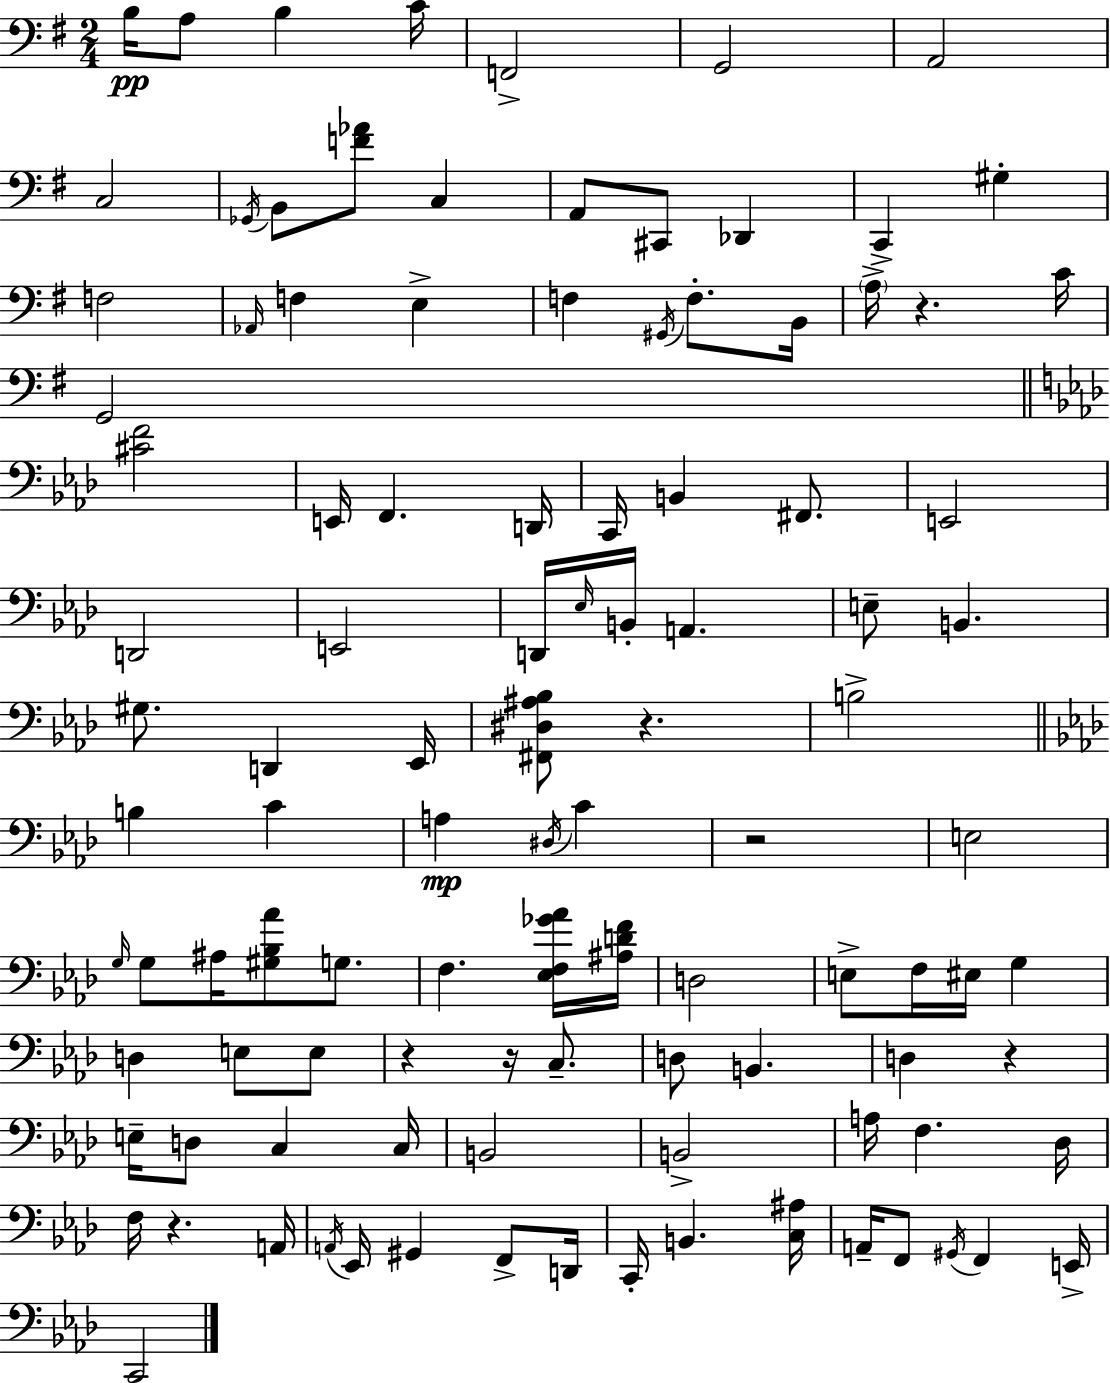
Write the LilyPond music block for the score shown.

{
  \clef bass
  \numericTimeSignature
  \time 2/4
  \key e \minor
  b16\pp a8 b4 c'16 | f,2-> | g,2 | a,2 | \break c2 | \acciaccatura { ges,16 } b,8 <f' aes'>8 c4 | a,8 cis,8 des,4 | c,4-> gis4-. | \break f2 | \grace { aes,16 } f4 e4-> | f4 \acciaccatura { gis,16 } f8.-. b,16 | \parenthesize a16-> r4. c'16 | \break g,2 | \bar "||" \break \key aes \major <cis' f'>2 | e,16 f,4. d,16 | c,16 b,4 fis,8. | e,2 | \break d,2 | e,2 | d,16 \grace { ees16 } b,16-. a,4. | e8-- b,4. | \break gis8. d,4 ees,16 | <fis, dis ais bes>8 r4. | b2-> | \bar "||" \break \key aes \major b4 c'4 | a4\mp \acciaccatura { dis16 } c'4 | r2 | e2 | \break \grace { g16 } g8 ais16 <gis bes aes'>8 g8. | f4. <ees f ges' aes'>16 <ais d' f'>16 | d2 | e8-> f16 eis16 g4 | \break d4 e8 e8 | r4 r16 c8.-- | d8 b,4. | d4 r4 | \break e16-- d8 c4 c16 | b,2 | b,2-> | a16 f4. des16 | \break f16 r4. a,16 | \acciaccatura { a,16 } ees,16 gis,4 f,8-> d,16 | c,16-. b,4. <c ais>16 | a,16-- f,8 \acciaccatura { gis,16 } f,4 e,16-> | \break c,2 | \bar "|."
}